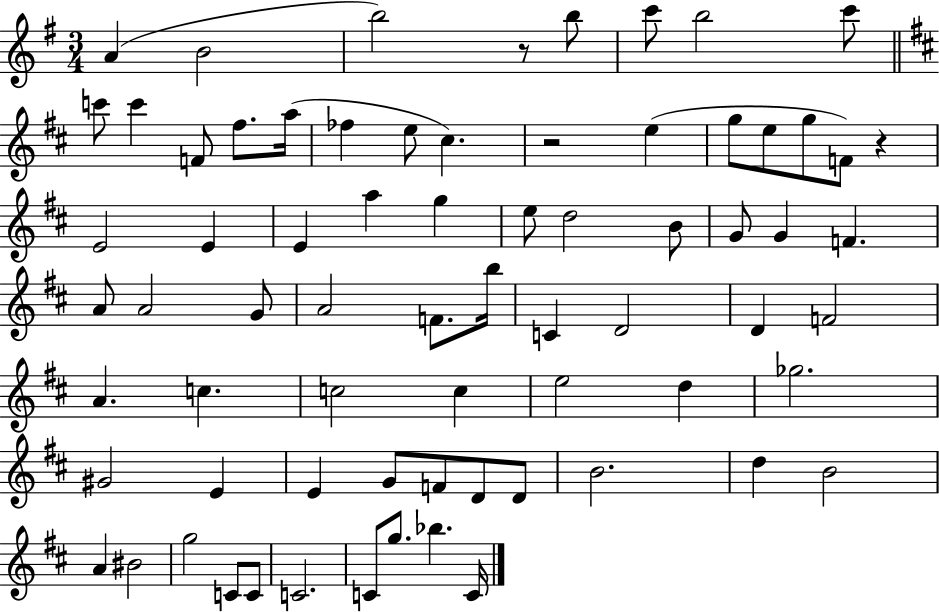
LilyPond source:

{
  \clef treble
  \numericTimeSignature
  \time 3/4
  \key g \major
  a'4( b'2 | b''2) r8 b''8 | c'''8 b''2 c'''8 | \bar "||" \break \key d \major c'''8 c'''4 f'8 fis''8. a''16( | fes''4 e''8 cis''4.) | r2 e''4( | g''8 e''8 g''8 f'8) r4 | \break e'2 e'4 | e'4 a''4 g''4 | e''8 d''2 b'8 | g'8 g'4 f'4. | \break a'8 a'2 g'8 | a'2 f'8. b''16 | c'4 d'2 | d'4 f'2 | \break a'4. c''4. | c''2 c''4 | e''2 d''4 | ges''2. | \break gis'2 e'4 | e'4 g'8 f'8 d'8 d'8 | b'2. | d''4 b'2 | \break a'4 bis'2 | g''2 c'8 c'8 | c'2. | c'8 g''8. bes''4. c'16 | \break \bar "|."
}